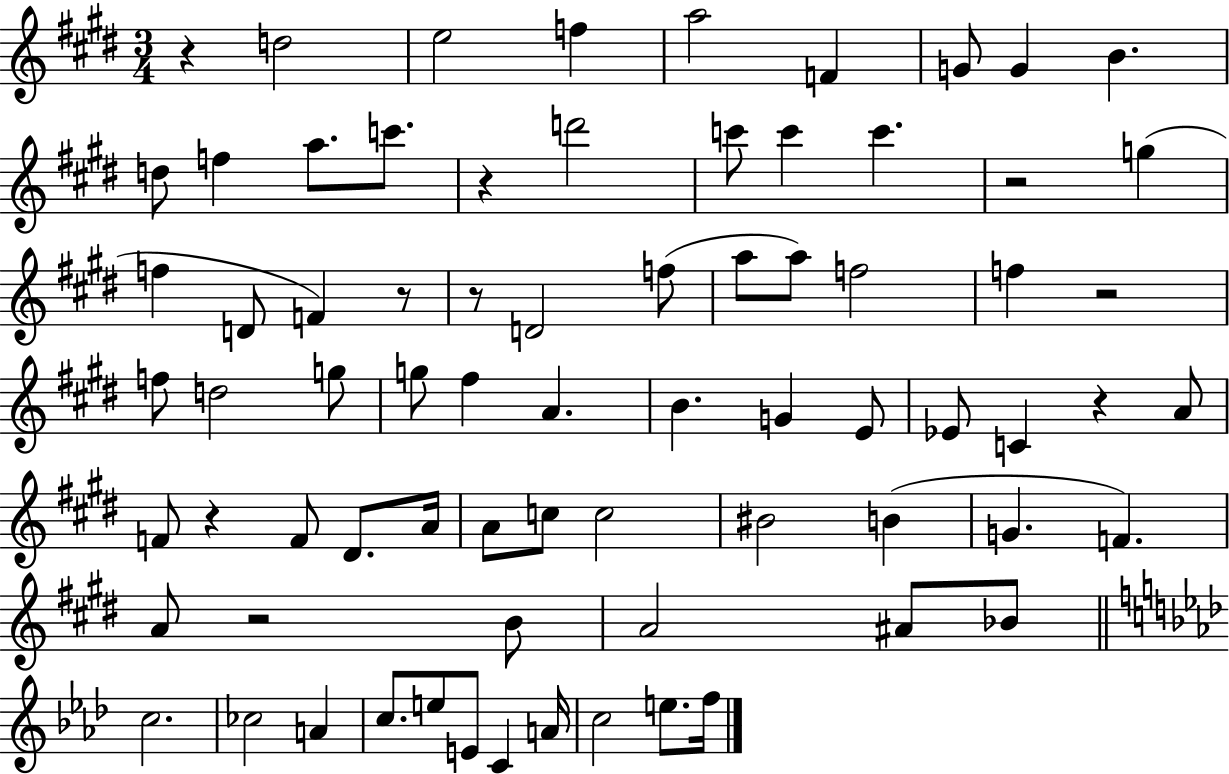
R/q D5/h E5/h F5/q A5/h F4/q G4/e G4/q B4/q. D5/e F5/q A5/e. C6/e. R/q D6/h C6/e C6/q C6/q. R/h G5/q F5/q D4/e F4/q R/e R/e D4/h F5/e A5/e A5/e F5/h F5/q R/h F5/e D5/h G5/e G5/e F#5/q A4/q. B4/q. G4/q E4/e Eb4/e C4/q R/q A4/e F4/e R/q F4/e D#4/e. A4/s A4/e C5/e C5/h B#4/h B4/q G4/q. F4/q. A4/e R/h B4/e A4/h A#4/e Bb4/e C5/h. Cb5/h A4/q C5/e. E5/e E4/e C4/q A4/s C5/h E5/e. F5/s